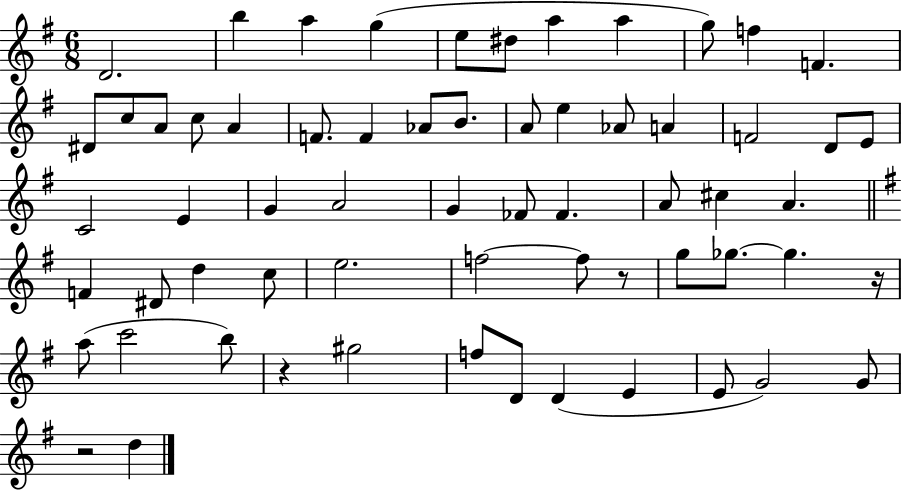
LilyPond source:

{
  \clef treble
  \numericTimeSignature
  \time 6/8
  \key g \major
  d'2. | b''4 a''4 g''4( | e''8 dis''8 a''4 a''4 | g''8) f''4 f'4. | \break dis'8 c''8 a'8 c''8 a'4 | f'8. f'4 aes'8 b'8. | a'8 e''4 aes'8 a'4 | f'2 d'8 e'8 | \break c'2 e'4 | g'4 a'2 | g'4 fes'8 fes'4. | a'8 cis''4 a'4. | \break \bar "||" \break \key g \major f'4 dis'8 d''4 c''8 | e''2. | f''2~ f''8 r8 | g''8 ges''8.~ ges''4. r16 | \break a''8( c'''2 b''8) | r4 gis''2 | f''8 d'8 d'4( e'4 | e'8 g'2) g'8 | \break r2 d''4 | \bar "|."
}